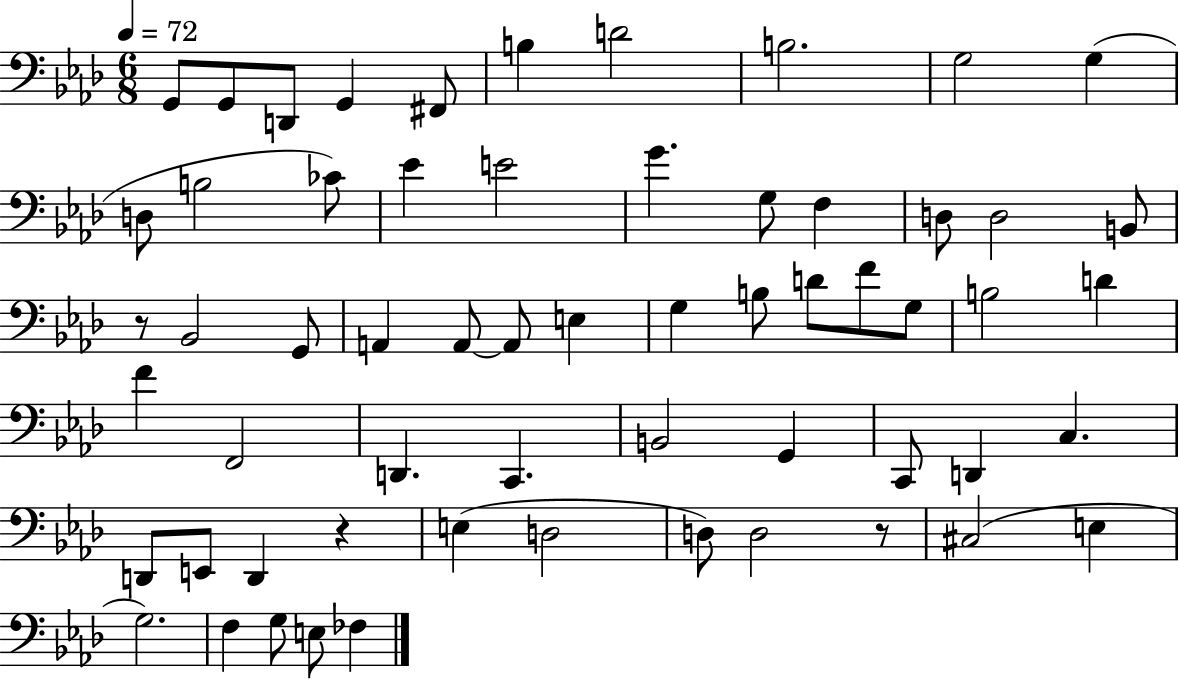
X:1
T:
M:6/8
L:1/8
Q:1/4=72
K:Ab clef=bass
G,, G,, =D,, G,,2 ^F,, | =B,2 =D4 | =B,6 | G,4 (G,2 |
=D, =B,4 _C) | E2 =E4 | G3 G, F,2 | =D, =D,4 =B,, |
z B,,4 G,, | =A,,2 =A,,- =A,, =E,2 | G,2 =B, =D F G, | =B,4 =D2 |
F2 F,,4 | =D,,3 C,,3 | =B,,4 G,,2 | C,, =D,,2 C,3 |
=D,, =E,, =D,,2 z2 | (=E,2 =D,4 | =D,) =D,4 z | (^C,4 =E,2 |
G,6) | F,2 G, =E, _F,2 |]